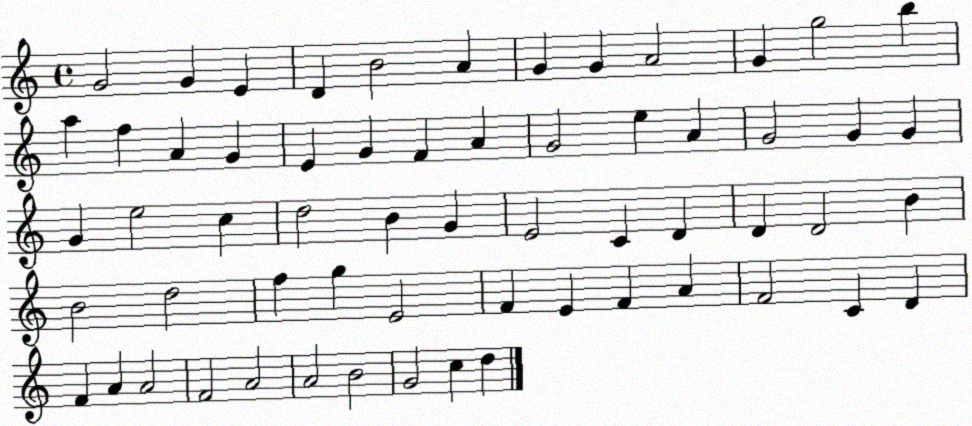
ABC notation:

X:1
T:
M:C
L:1/8
K:C
G4 G2 E2 | D2 B4 A2 | G2 G2 A4 | G2 g4 b2 |
a2 f2 A2 G2 | E2 G2 F2 A2 | G4 e2 A2 | G4 G2 G2 |
G2 e4 c2 | d4 B2 G2 | E4 C2 D2 | D2 D4 B2 |
B4 d4 | f2 g2 E4 | F2 E2 F2 A2 | F4 C2 D2 |
F2 A2 A4 | F4 A4 | A4 B4 | G4 c2 d2 |]